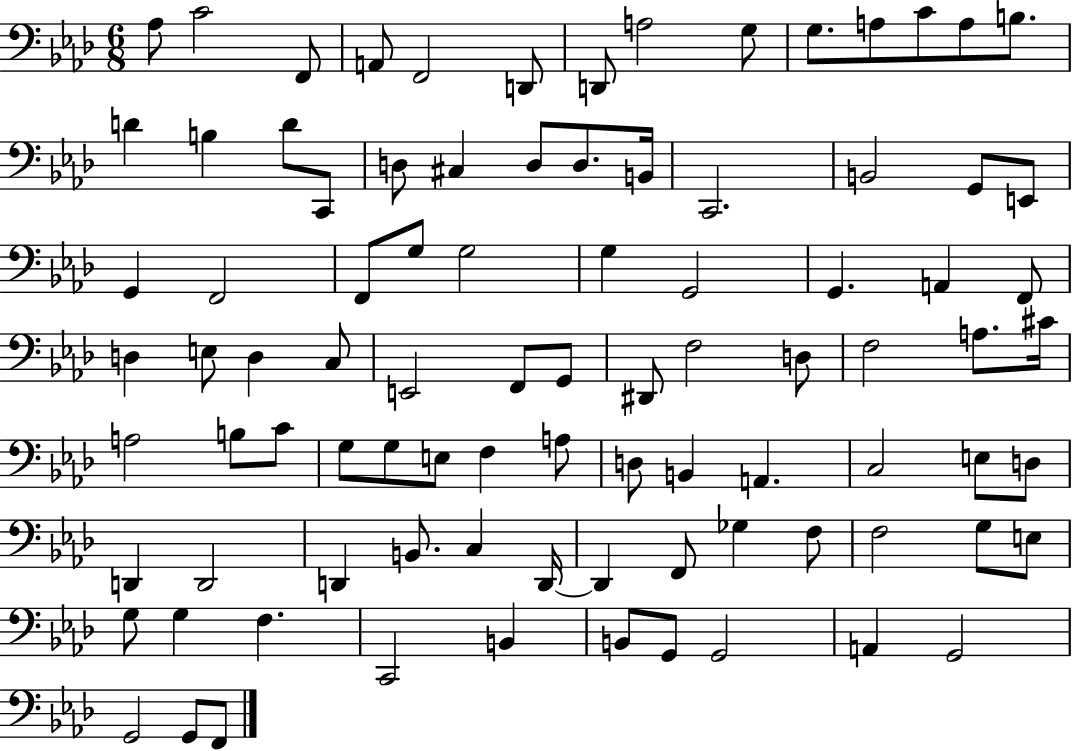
X:1
T:
M:6/8
L:1/8
K:Ab clef=bass
A, C4 F,, | =A,, F,,4 =D,, | =D,, =A,4 G, | G,3/2 =A, C =A, =B,3/2 |
=D2 =B,2 =D C,, | =D, ^C,2 =D, =D,3/2 =B,,/2 | C,,6 | =B,,4 G,, =E,, |
G,,2 F,,4 | F,, G, G,4 | G,2 G,,4 | G,,3 =A,,2 F,, |
=D,2 =E, =D,2 C, | =E,,4 F,, G,, | ^D,, F,4 =D, | F,4 =A,3/2 ^C/2 |
=A,4 =B, C | G, G, =E, F,2 =A, | =D, =B,,2 =A,,3 | C,4 =E, =D, |
=D,,2 =D,,4 | =D,,2 =B,,3/2 C,2 =D,,/2- | =D,,2 F,, _G,2 F, | F,4 G, =E, |
G, G,2 F,3 | C,,4 =B,,2 | =B,, G,, G,,4 | =A,,2 G,,4 |
G,,4 G,, F,, |]